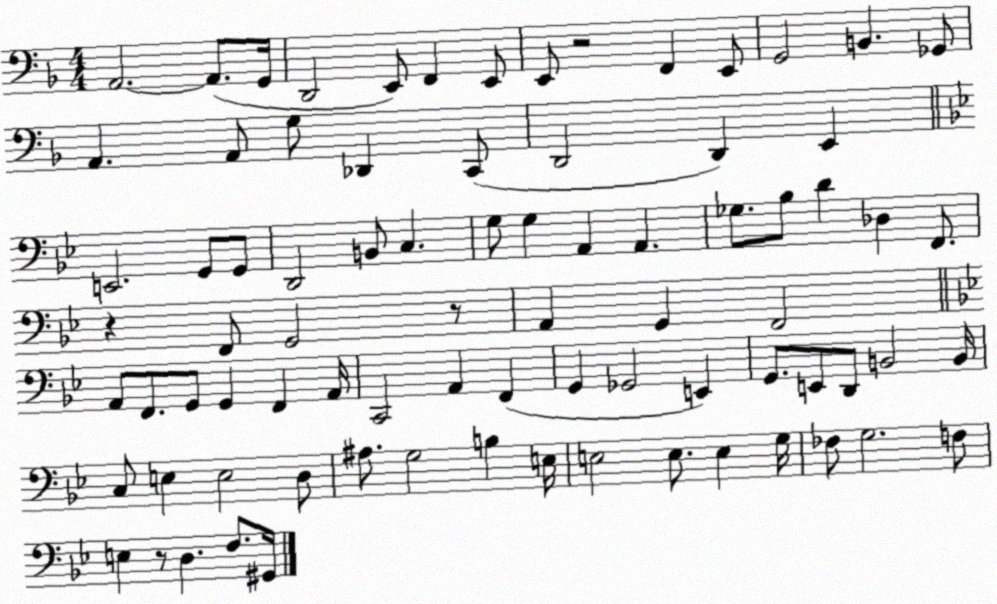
X:1
T:
M:4/4
L:1/8
K:F clef=bass
A,,6- (A,,3/2 G,,/2 | D,,4 E,,) F,,2 E,, | E,, z4 F,,2 E,, | G,,4 =B,,3 _G,, |
A,,3 A,, G, _D,,2 (C,, | D,,4 D,,2) E,,2 ||
K:Gm clef=bass
=E,,6 G,, G,, | D,,4 =B,, C,3 | G, G,2 A,,2 A,,3 | _G,3/2 B, D2 _D,2 F,,3/2 |
z2 F,, G,,4 z | A,,2 G,,2 F,,4 ||
K:Bb clef=bass
A,, F,,3/2 G,, G,,2 F,,2 A,,/2 | C,,4 A,,2 (F,,2 | G,,2 _G,,4 =E,,2) | G,,3/2 =E,, D,, =B,,4 =B,,/2 |
C, =E,2 =E,4 D, | ^A,3/2 G,4 =B,2 =E,/2 | =E,4 =E,3/2 =E,2 G,/2 | _F, G,6 =F, |
=E,2 z D,3 F,3/2 ^G,,/2 |]